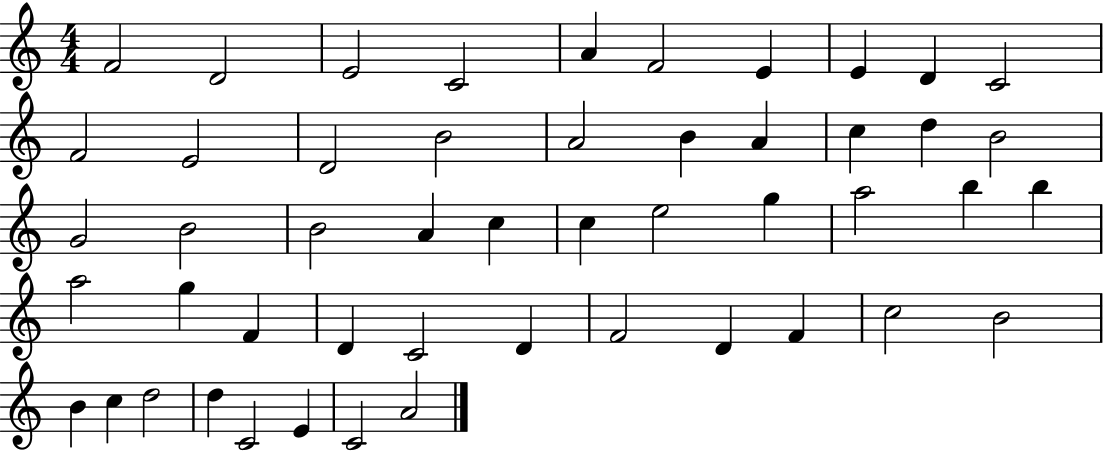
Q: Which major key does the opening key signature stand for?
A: C major